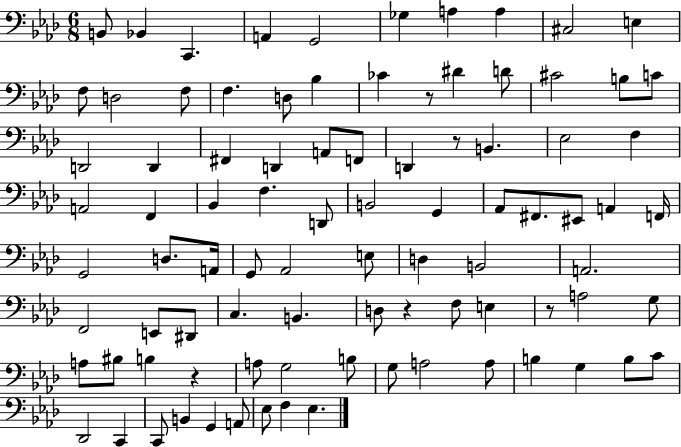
{
  \clef bass
  \numericTimeSignature
  \time 6/8
  \key aes \major
  b,8 bes,4 c,4. | a,4 g,2 | ges4 a4 a4 | cis2 e4 | \break f8 d2 f8 | f4. d8 bes4 | ces'4 r8 dis'4 d'8 | cis'2 b8 c'8 | \break d,2 d,4 | fis,4 d,4 a,8 f,8 | d,4 r8 b,4. | ees2 f4 | \break a,2 f,4 | bes,4 f4. d,8 | b,2 g,4 | aes,8 fis,8. eis,8 a,4 f,16 | \break g,2 d8. a,16 | g,8 aes,2 e8 | d4 b,2 | a,2. | \break f,2 e,8 dis,8 | c4. b,4. | d8 r4 f8 e4 | r8 a2 g8 | \break a8 bis8 b4 r4 | a8 g2 b8 | g8 a2 a8 | b4 g4 b8 c'8 | \break des,2 c,4 | c,8 b,4 g,4 a,8 | ees8 f4 ees4. | \bar "|."
}